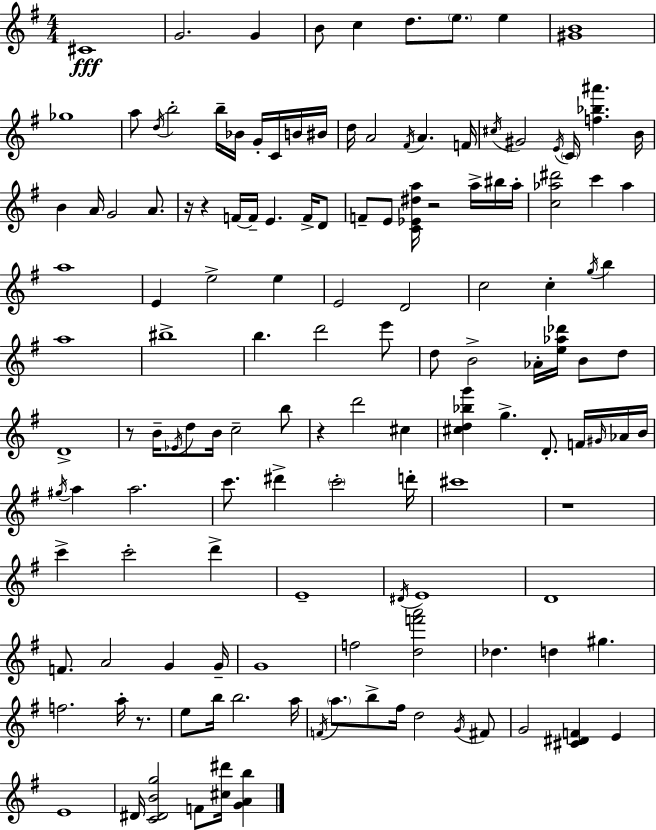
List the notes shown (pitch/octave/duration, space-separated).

C#4/w G4/h. G4/q B4/e C5/q D5/e. E5/e. E5/q [G#4,B4]/w Gb5/w A5/e {D5/s} B5/h B5/s Bb4/s G4/s C4/s B4/s B#4/s D5/s A4/h {F#4/s} A4/q. F4/s {C#5/s} G#4/h {E4/s} C4/s [F5,Bb5,A#6]/q. B4/s B4/q A4/s G4/h A4/e. R/s R/q F4/s F4/s E4/q. F4/s D4/e F4/e E4/e [C4,Eb4,D#5,A5]/s R/h A5/s B#5/s A5/s [C5,Ab5,D#6]/h C6/q Ab5/q A5/w E4/q E5/h E5/q E4/h D4/h C5/h C5/q {G5/s} B5/q A5/w B#5/w B5/q. D6/h E6/e D5/e B4/h Ab4/s [E5,Ab5,Db6]/s B4/e D5/e D4/w R/e B4/s {Eb4/s} D5/e B4/s C5/h B5/e R/q D6/h C#5/q [C#5,D5,Bb5,G6]/q G5/q. D4/e. F4/s {G#4/s} Ab4/s B4/s {G#5/s} A5/q A5/h. C6/e. D#6/q C6/h D6/s C#6/w R/w C6/q C6/h D6/q E4/w {D#4/s} E4/w D4/w F4/e. A4/h G4/q G4/s G4/w F5/h [D5,F6,A6]/h Db5/q. D5/q G#5/q. F5/h. A5/s R/e. E5/e B5/s B5/h. A5/s {F4/s} A5/e. B5/e F#5/s D5/h {G4/s} F#4/e G4/h [C#4,D#4,F4]/q E4/q E4/w D#4/s [C4,D#4,B4,G5]/h F4/e [C#5,D#6]/s [G4,A4,B5]/q